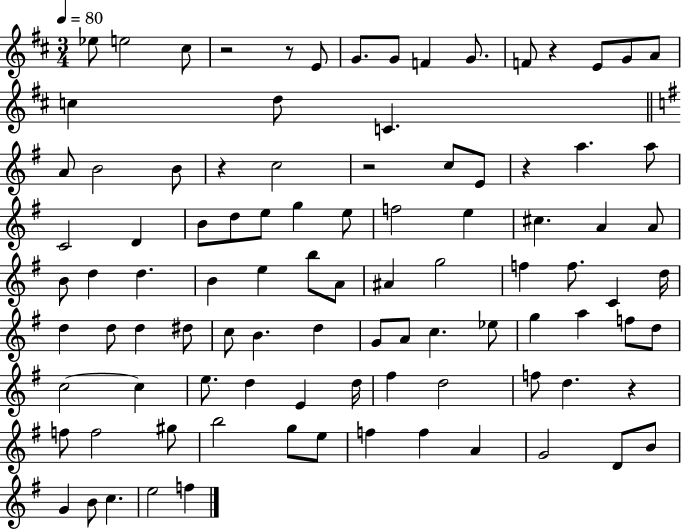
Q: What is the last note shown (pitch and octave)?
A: F5